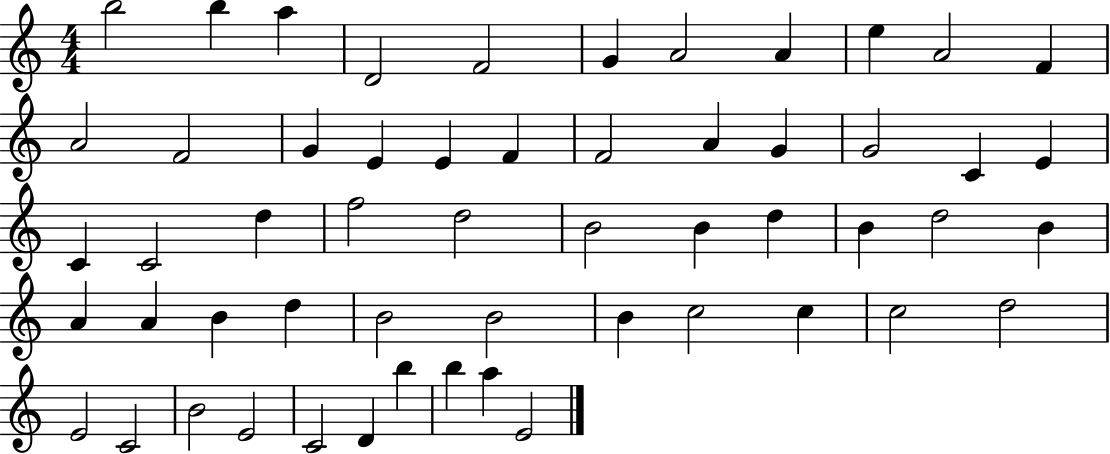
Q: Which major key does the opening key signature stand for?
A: C major